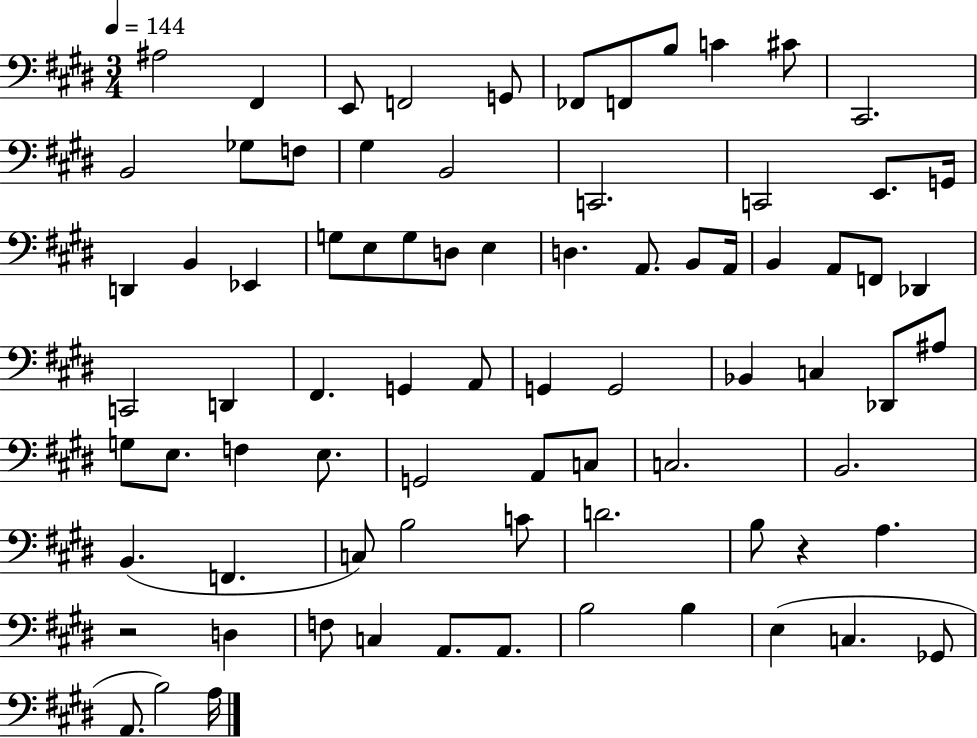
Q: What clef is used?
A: bass